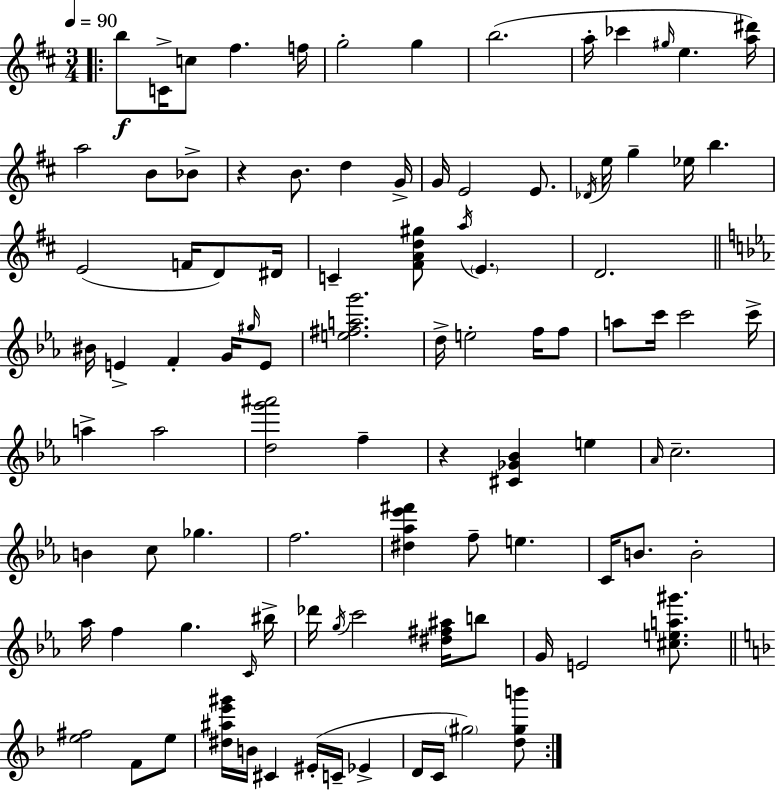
X:1
T:
M:3/4
L:1/8
Q:1/4=90
K:D
|: !f!b !accent!=C/2 =c f3 =f/2 | .g4 g2 | (b6 | .a/2 _c'2 {^g/2} e3 [a^d']/2) |
a4 B !accent!_B | z2 B3/2 d2 !accent!G/2 | G/2 E4 E3/2 | {/_D/2} e/2 !tenuto!g2 _e/2 b3 |
(E4 =F/2 D) ^D/2 | !tenuto!=C2 [FAd^g] {/a/2} E3 | D6 ||
K:Eb
^B/2 !accent!=E2 .F2 G/2 {^g/2} =E | [=e^f=ag']6 | !accent!d/2 .=e4 f/2 f | =a c'/2 c'4 !accent!c'/2 |
!accent!=a2 =a4 | [dg'^a']4 !tenuto!f2 | z2 [^C_GB]2 =e2 | {A/2} !tenuto!c6 |
=B2 c _g3 | f6 | [^dae'^f']2 !tenuto!=f =e3 | C/2 =B3/2 .=B4 |
a/2 f2 g3 {C/2} !accent!^b/2 | _d'/2 {/g/2} c'4 [^d^f^a]/2 =b | G/2 =E4 [^c=e=a^g']3/2 ||
K:Dm
[e^f]4 =F e | [^d^ae'^g']/2 =B/2 ^C2 (.^E/2 !tenuto!=C/2 !accent!_E2 | D/2 C/2 ^g4) [d^g=b'] :|